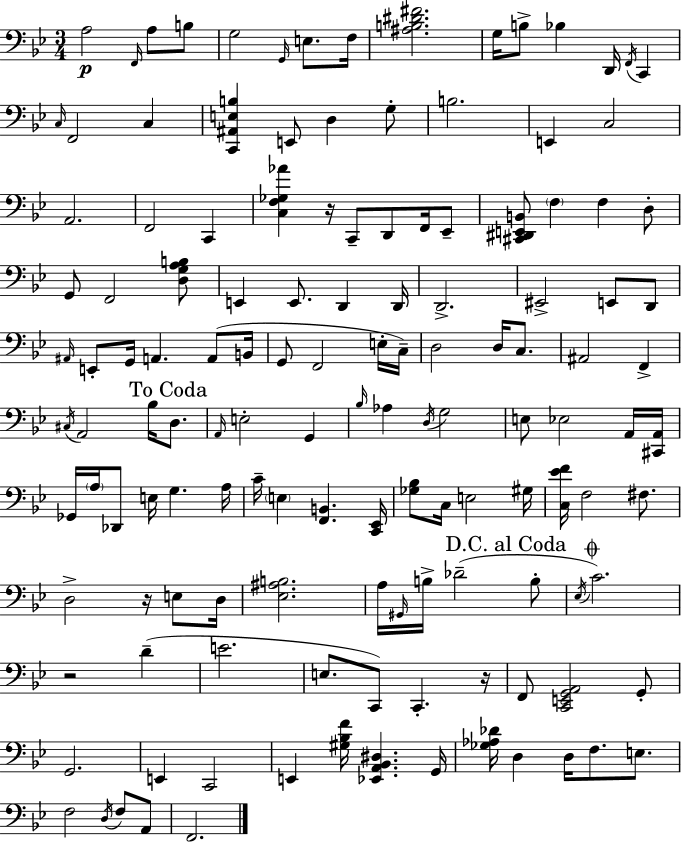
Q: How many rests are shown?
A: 4